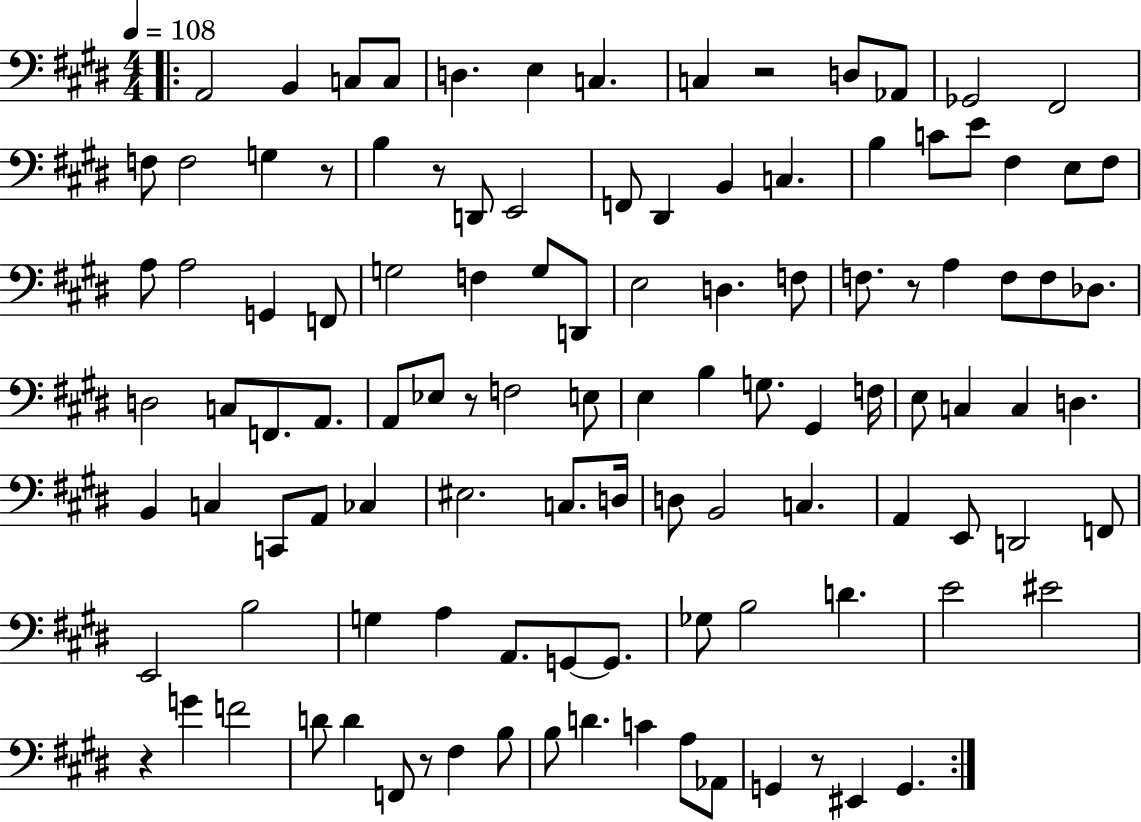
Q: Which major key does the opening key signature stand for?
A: E major